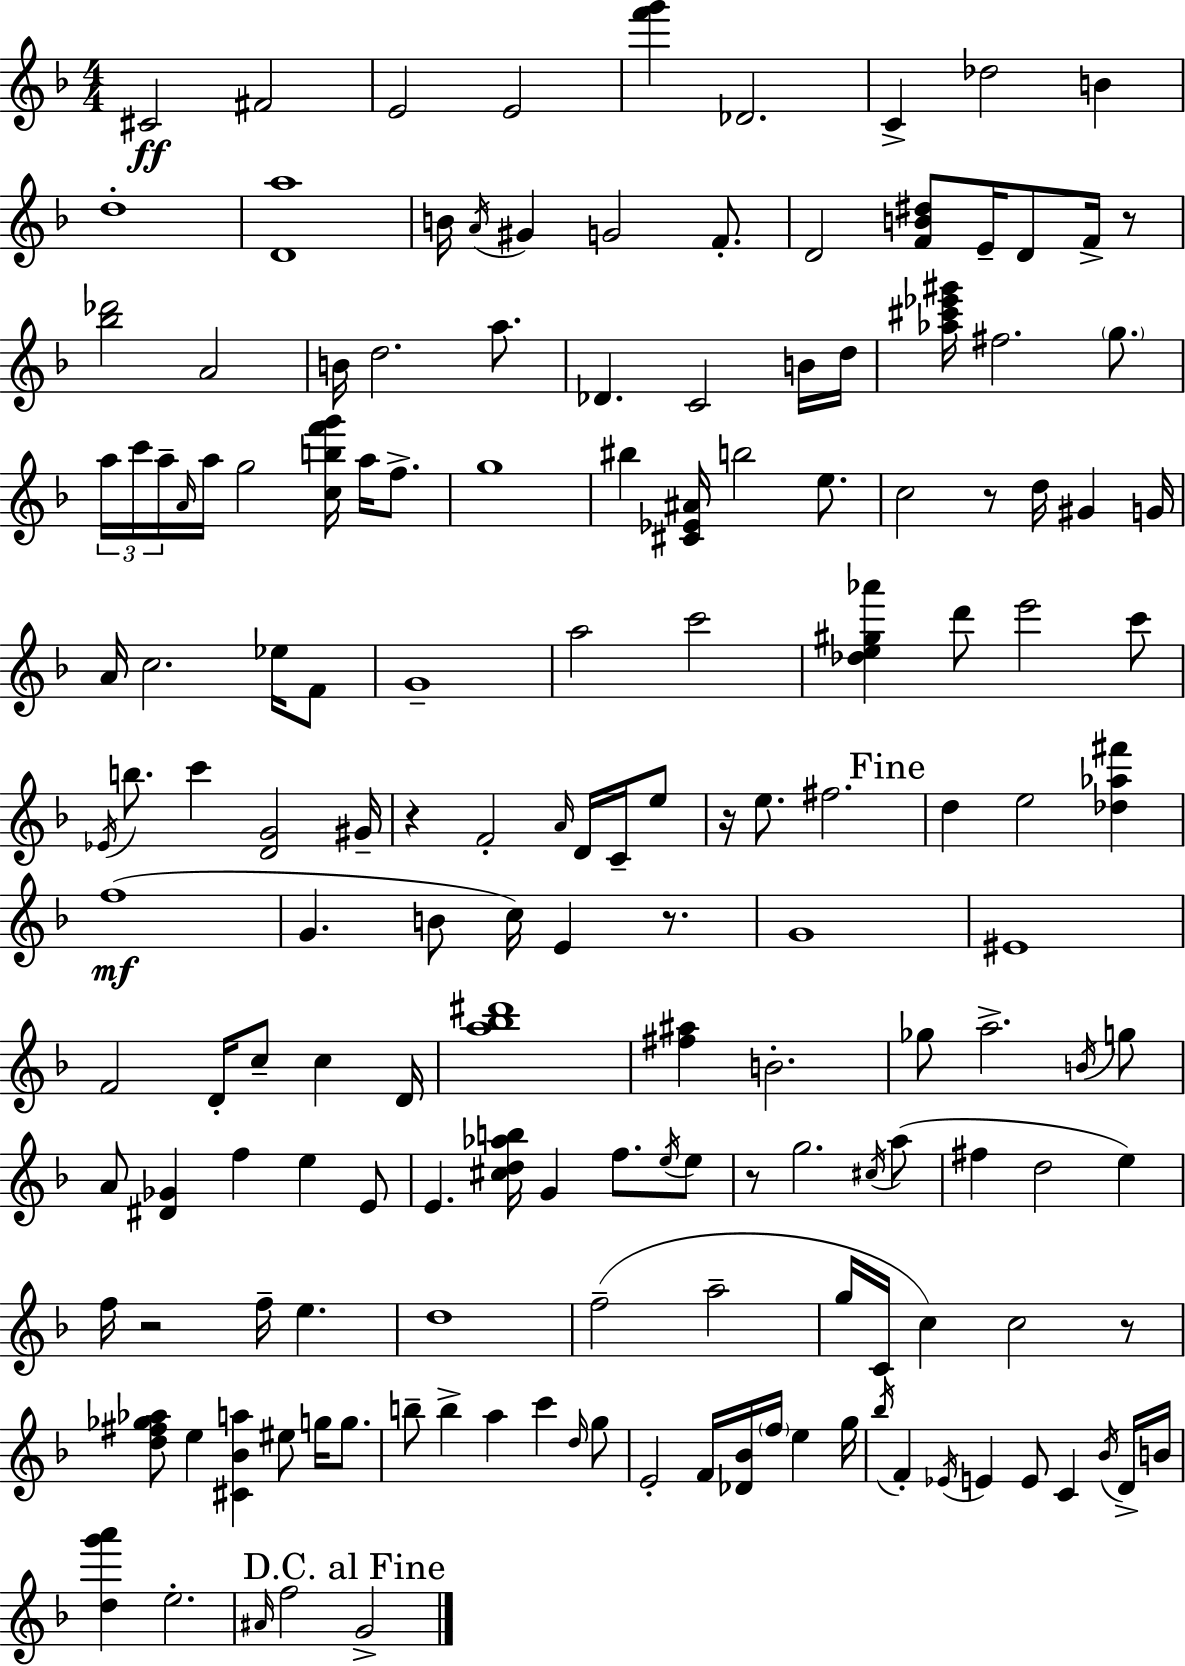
C#4/h F#4/h E4/h E4/h [F6,G6]/q Db4/h. C4/q Db5/h B4/q D5/w [D4,A5]/w B4/s {A4/s} G#4/q G4/h F4/e. D4/h [F4,B4,D#5]/e E4/s D4/e F4/s R/e [Bb5,Db6]/h A4/h B4/s D5/h. A5/e. Db4/q. C4/h B4/s D5/s [Ab5,C#6,Eb6,G#6]/s F#5/h. G5/e. 3(A5/s C6/s A5/s) {A4/s} A5/s G5/h [C5,B5,F6,G6]/s A5/s F5/e. G5/w B#5/q [C#4,Eb4,A#4]/s B5/h E5/e. C5/h R/e D5/s G#4/q G4/s A4/s C5/h. Eb5/s F4/e G4/w A5/h C6/h [Db5,E5,G#5,Ab6]/q D6/e E6/h C6/e {Eb4/s} B5/e. C6/q [D4,G4]/h G#4/s R/q F4/h {A4/s} D4/s C4/s E5/e R/s E5/e. F#5/h. D5/q E5/h [Db5,Ab5,F#6]/q F5/w G4/q. B4/e C5/s E4/q R/e. G4/w E#4/w F4/h D4/s C5/e C5/q D4/s [A5,Bb5,D#6]/w [F#5,A#5]/q B4/h. Gb5/e A5/h. {B4/s} G5/e A4/e [D#4,Gb4]/q F5/q E5/q E4/e E4/q. [C#5,D5,Ab5,B5]/s G4/q F5/e. {E5/s} E5/e R/e G5/h. {C#5/s} A5/e F#5/q D5/h E5/q F5/s R/h F5/s E5/q. D5/w F5/h A5/h G5/s C4/s C5/q C5/h R/e [D5,F#5,Gb5,Ab5]/e E5/q [C#4,Bb4,A5]/q E#5/e G5/s G5/e. B5/e B5/q A5/q C6/q {D5/s} G5/e E4/h F4/s [Db4,Bb4]/s F5/s E5/q G5/s {Bb5/s} F4/q {Eb4/s} E4/q E4/e C4/q {Bb4/s} D4/s B4/s [D5,G6,A6]/q E5/h. {A#4/s} F5/h G4/h